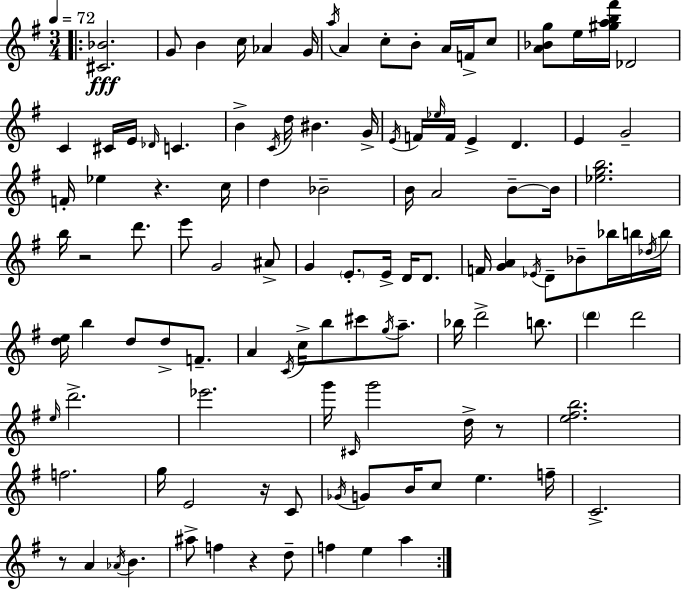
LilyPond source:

{
  \clef treble
  \numericTimeSignature
  \time 3/4
  \key g \major
  \tempo 4 = 72
  \repeat volta 2 { \bar ".|:" <cis' bes'>2.\fff | g'8 b'4 c''16 aes'4 g'16 | \acciaccatura { a''16 } a'4 c''8-. b'8-. a'16 f'16-> c''8 | <a' bes' g''>8 e''16 <gis'' a'' b'' fis'''>16 des'2 | \break c'4 cis'16 e'16 \grace { des'16 } c'4. | b'4-> \acciaccatura { c'16 } d''16 bis'4. g'16-> | \acciaccatura { e'16 } f'16 \grace { ees''16 } f'16 e'4-> d'4. | e'4 g'2-- | \break f'16-. ees''4 r4. c''16 | d''4 bes'2-- | b'16 a'2 b'8--~ b'16 | <ees'' g'' b''>2. | \break b''16 r2 d'''8. | e'''8 g'2 ais'8-> | g'4 \parenthesize e'8.-. e'16-> d'16 d'8. | f'16 <g' a'>4 \acciaccatura { ees'16 } d'8-- bes'8-- bes''16 b''16 \acciaccatura { des''16 } b''16 | \break <d'' e''>16 b''4 d''8 d''8-> f'8.-- | a'4 \acciaccatura { c'16 } c''16-> b''8 cis'''8 \acciaccatura { g''16 } a''8.-- | bes''16 d'''2-> b''8. | \parenthesize d'''4 d'''2 | \break \grace { e''16 } d'''2.-> | ees'''2. | g'''16 \grace { cis'16 } g'''2 d''16-> r8 | <e'' fis'' b''>2. | \break f''2. | g''16 e'2 r16 c'8 | \acciaccatura { ges'16 } g'8 b'16 c''8 e''4. f''16-- | c'2.-> | \break r8 a'4 \acciaccatura { aes'16 } b'4. | ais''8-> f''4 r4 d''8-- | f''4 e''4 a''4 | }
}